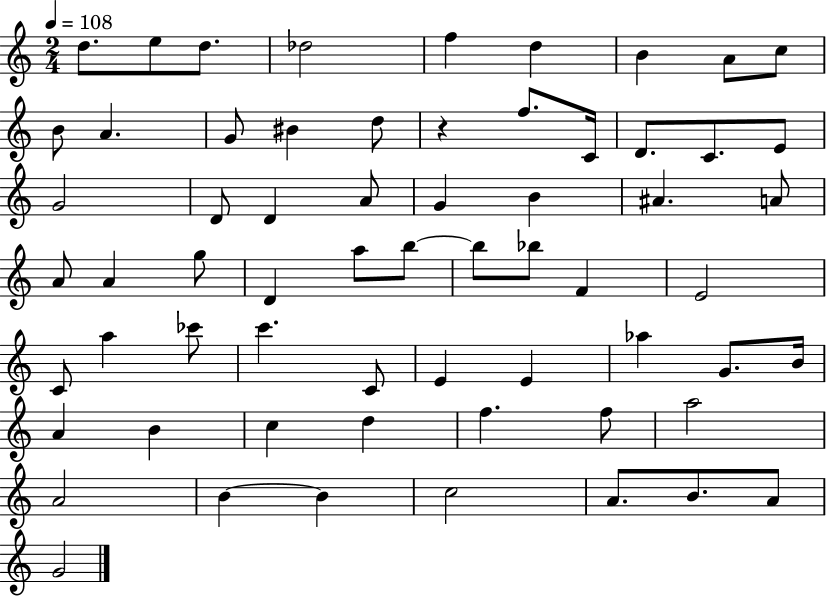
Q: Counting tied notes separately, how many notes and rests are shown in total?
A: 63